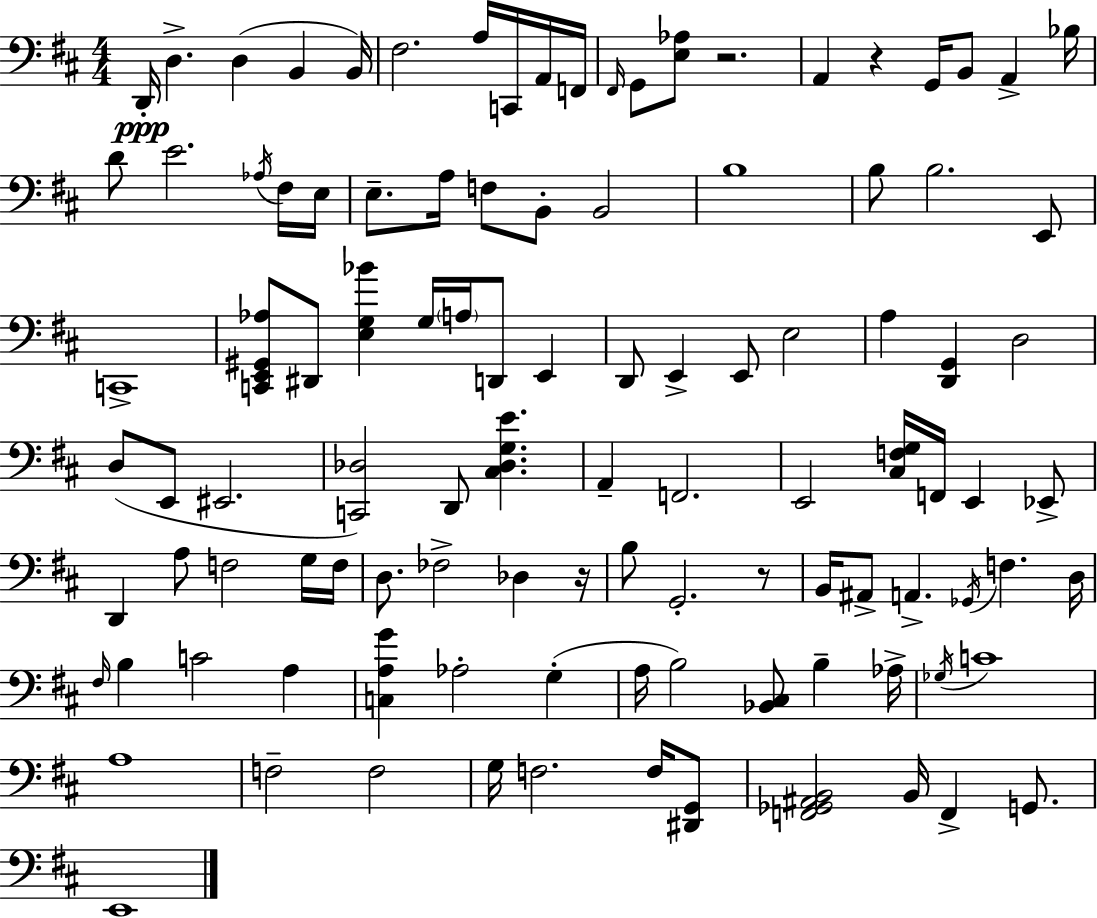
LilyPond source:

{
  \clef bass
  \numericTimeSignature
  \time 4/4
  \key d \major
  d,16-.\ppp d4.-> d4( b,4 b,16) | fis2. a16 c,16 a,16 f,16 | \grace { fis,16 } g,8 <e aes>8 r2. | a,4 r4 g,16 b,8 a,4-> bes16 | \break d'8 e'2. \acciaccatura { aes16 } fis16 e16 | e8.-- a16 f8 b,8-. b,2 | b1 | b8 b2. e,8 | \break c,1-> | <c, e, gis, aes>8 dis,8 <e g bes'>4 g16 \parenthesize a16 d,8 e,4 | d,8 e,4-> e,8 e2 | a4 <d, g,>4 d2 | \break d8( e,8 eis,2. | <c, des>2) d,8 <cis des g e'>4. | a,4-- f,2. | e,2 <cis f g>16 f,16 e,4 ees,8-> | \break d,4 a8 f2 g16 f16 | d8. fes2-> des4 r16 | b8 g,2.-. r8 | b,16 ais,8-> a,4.-> \acciaccatura { ges,16 } f4. d16 | \break \grace { fis16 } b4 c'2 a4 | <c a g'>4 aes2-. g4-.( | a16 b2) <bes, cis>8 b4-- aes16-> | \acciaccatura { ges16 } c'1 | \break a1 | f2-- f2 | g16 f2. f16 <dis, g,>8 | <f, ges, ais, b,>2 b,16 f,4-> g,8. | \break e,1 | \bar "|."
}